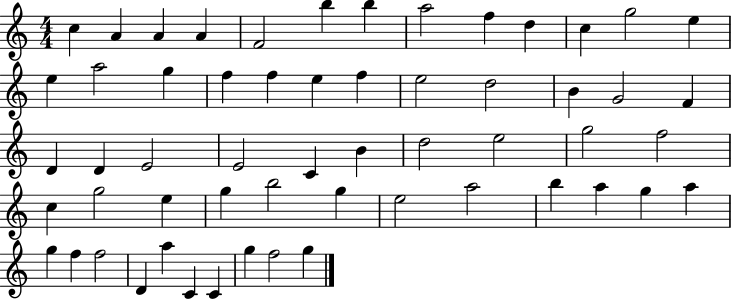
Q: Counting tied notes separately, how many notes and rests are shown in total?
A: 57